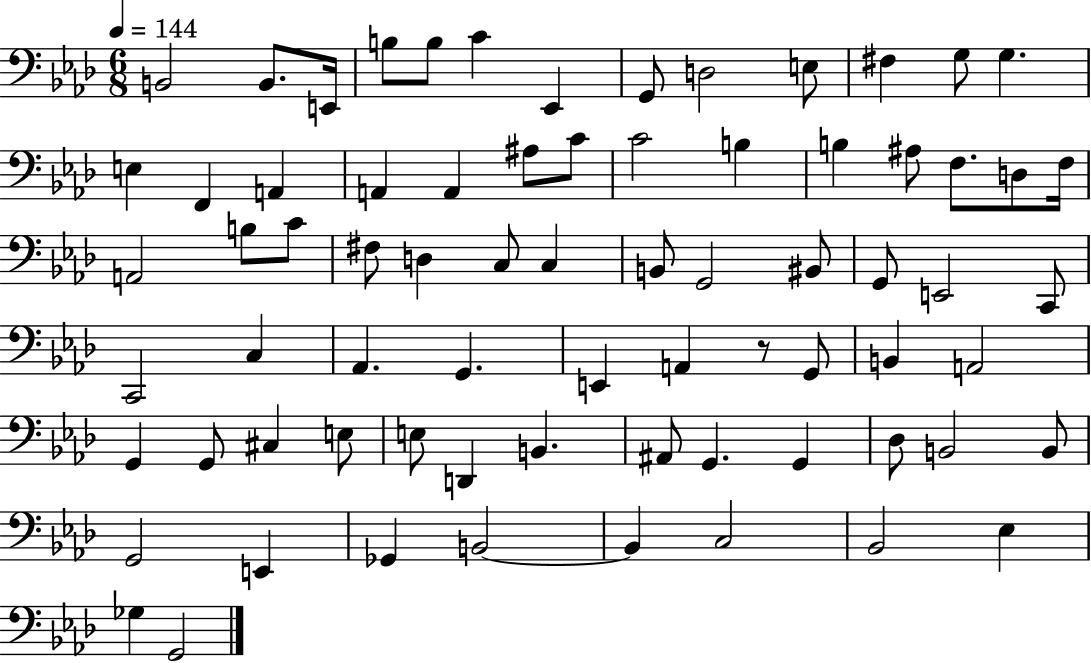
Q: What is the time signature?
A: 6/8